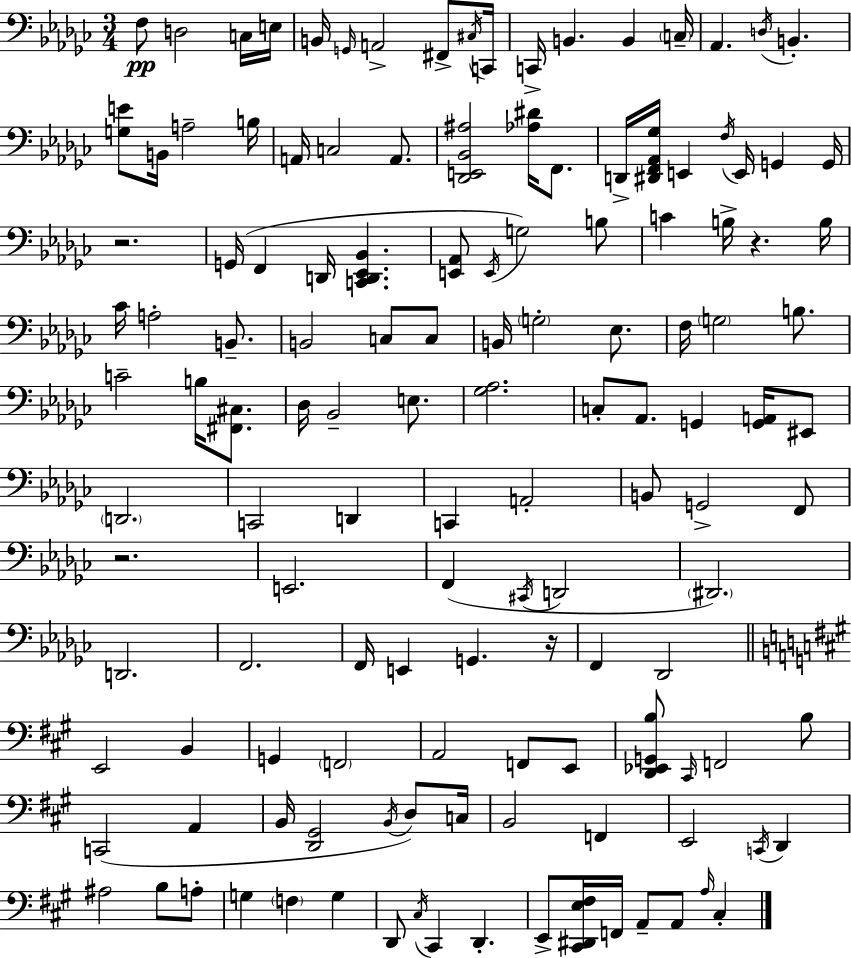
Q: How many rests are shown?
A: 4